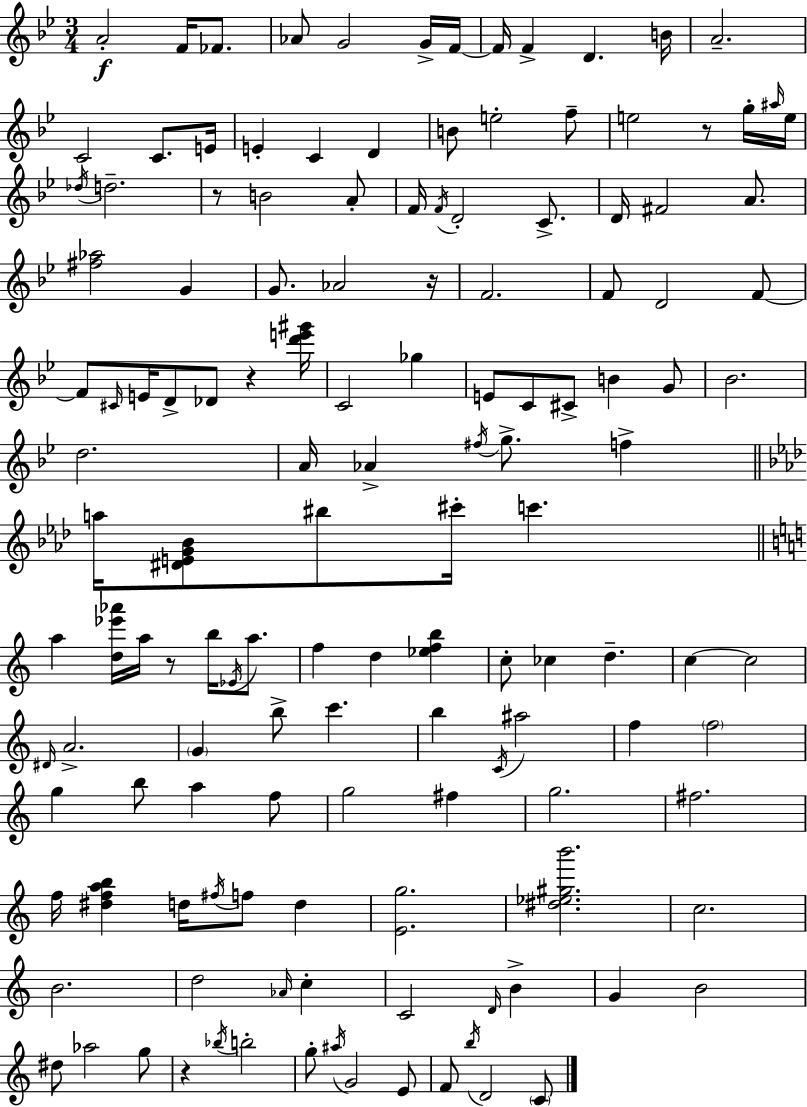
X:1
T:
M:3/4
L:1/8
K:Gm
!f!.A4 F/2 _F3/2 | _A G4 !accent!G/2 F/2- | F/2 !accent!F2 D3 =B/2 | !tenuto!A6 |
C4 C3/2 =E/2 | .=E2 C2 D2 | =B .=e4 !tenuto!f | =e4 z .g/2 {^a/2} =e/2 |
{/_d/2} !tenuto!=d6 | z =B4 .A | F/2 {/F/2} .D4 !accent!C3/2 | D/2 ^F4 A3/2 |
[^f_a]4 G2 | G3/2 _A4 z/2 | F6 | F D4 F- |
F {^C/2} =E/2 !accent!D _D z2 [=d'=e'^g']/2 | C4 _g2 | =E C !accent!^C =B2 G | B6 |
d6 | A/2 !accent!_A2 {/^f/2} !accent!g3/2 !accent!=f2 ||
K:Fm
=a/2 [^D=EGB] ^b .^c'/2 =c'3 ||
K:C
a2 [d_e'_a']/2 =a/2 z b/2 {/_E/2} =a3/2 | f2 d2 [_efb]2 | .c _c2 !tenuto!d3 | c2- c4 |
{^D/2} !accent!A6 | G2 !accent!b c'3 | b2 {/C/2} ^a4 | f2 f4 |
g2 b a2 f | g4 ^f2 | g6 | ^f6 |
f/2 [^dfab]2 =d/2 {/^f/2} =f =d2 | [Eg]6 | [^d_e^gb']6 | c6 |
B6 | d4 {_A/2} .c2 | C4 {D/2} !accent!B2 | G2 B4 |
^d _a4 g | z2 {/_b/2} .=b4 | .g {/^a/2} G4 E | F {/b/2} D4 C |]